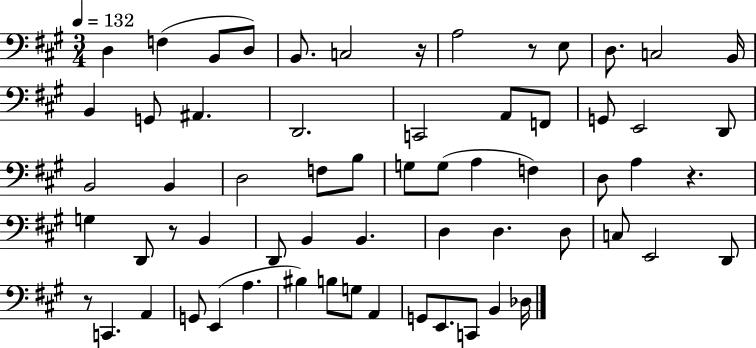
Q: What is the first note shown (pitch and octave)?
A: D3